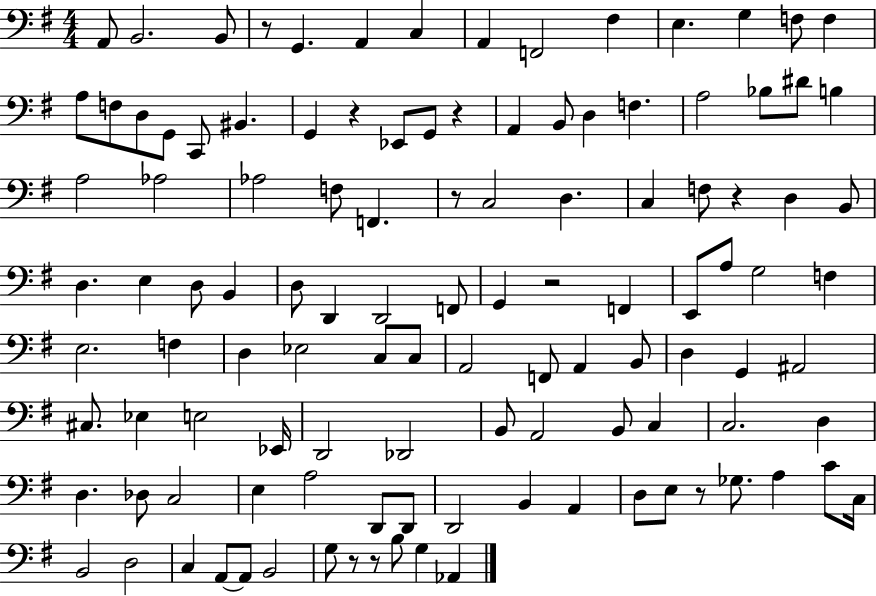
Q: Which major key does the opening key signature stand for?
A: G major